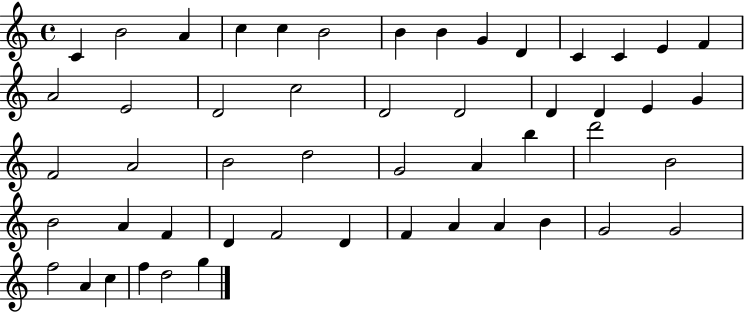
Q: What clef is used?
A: treble